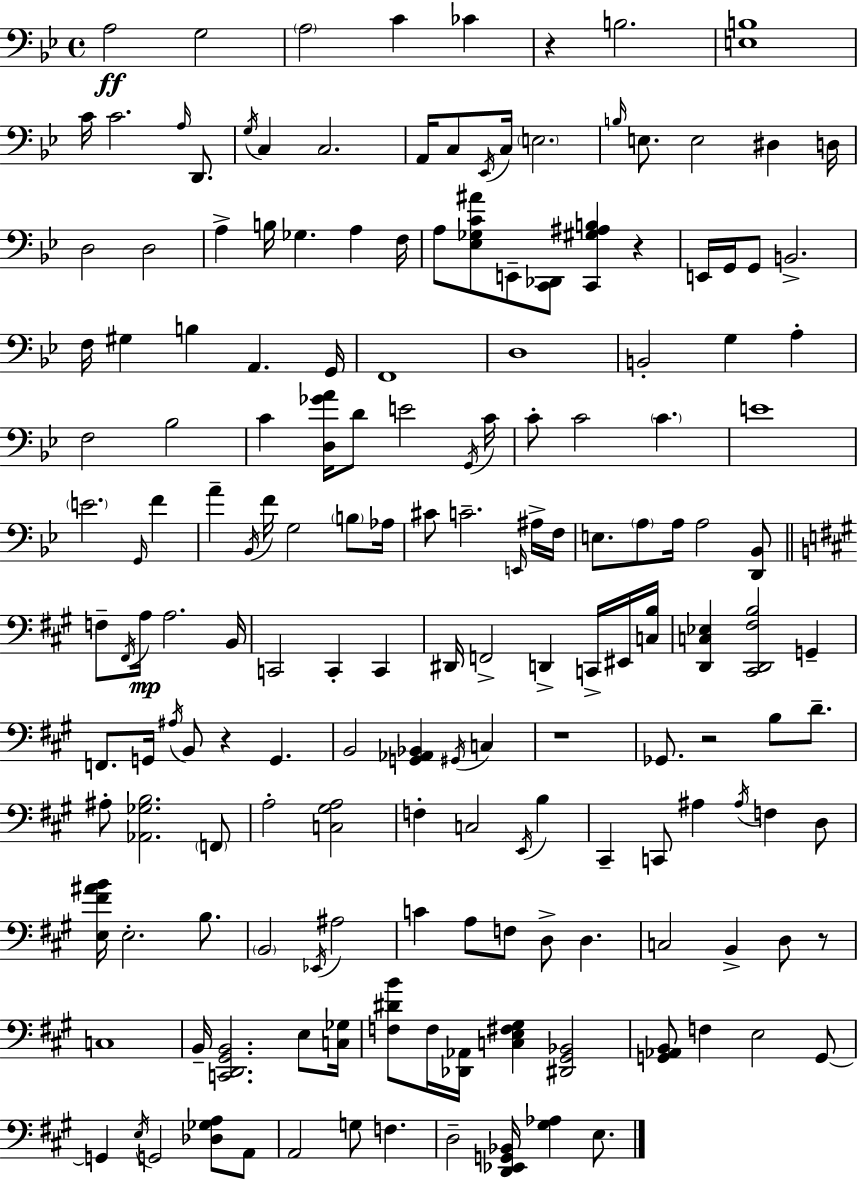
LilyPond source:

{
  \clef bass
  \time 4/4
  \defaultTimeSignature
  \key bes \major
  a2\ff g2 | \parenthesize a2 c'4 ces'4 | r4 b2. | <e b>1 | \break c'16 c'2. \grace { a16 } d,8. | \acciaccatura { g16 } c4 c2. | a,16 c8 \acciaccatura { ees,16 } c16 \parenthesize e2. | \grace { b16 } e8. e2 dis4 d16 | \break d2 d2 | a4-> b16 ges4. a4 f16 | a8 <ees ges c' ais'>8 e,8-- <c, des,>8 <c, gis ais b>4 r4 | e,16 g,16 g,8 b,2.-> | \break f16 gis4 b4 a,4. g,16 | f,1 | d1 | b,2-. g4 a4-. | \break f2 bes2 | c'4 <d ges' a'>16 d'8 e'2 \acciaccatura { g,16 } c'16 | c'8-. c'2 \parenthesize c'4. | e'1 | \break \parenthesize e'2. \grace { g,16 } f'4 | a'4-- \acciaccatura { bes,16 } f'16 g2 \parenthesize b8 aes16 | cis'8 c'2.-- \grace { e,16 } ais16-> f16 | e8. \parenthesize a8 a16 a2 <d, bes,>8 | \break \bar "||" \break \key a \major f8-- \acciaccatura { fis,16 } a16\mp a2. b,16 | c,2 c,4-. c,4 | dis,16 f,2-> d,4-> c,16-> eis,16 <c b>16 | <d, c ees>4 <cis, d, fis b>2 g,4-- | \break f,8. g,16 \acciaccatura { ais16 } b,8 r4 g,4. | b,2 <g, aes, bes,>4 \acciaccatura { gis,16 } c4 | r1 | ges,8. r2 b8 d'8.-- | \break ais8-. <aes, ges b>2. \parenthesize f,8 | a2-. <c gis a>2 | f4-. c2 \acciaccatura { e,16 } b4 | cis,4-- c,8 ais4 \acciaccatura { ais16 } f4 d8 | \break <e fis' ais' b'>16 e2.-. b8. | \parenthesize b,2 \acciaccatura { ees,16 } ais2 | c'4 a8 f8 d8-> d4. | c2 b,4-> d8 r8 | \break c1 | b,16-- <c, d, gis, b,>2. e8 <c ges>16 | <f dis' b'>8 f16 <des, aes,>16 <c e fis gis>4 <dis, gis, bes,>2 | <g, aes, b,>8 f4 e2 g,8~ | \break g,4 \acciaccatura { e16 } g,2 <des ges a>8 a,8 | a,2 g8 f4. | d2-- <d, ees, g, bes,>16 <gis aes>4 e8. | \bar "|."
}